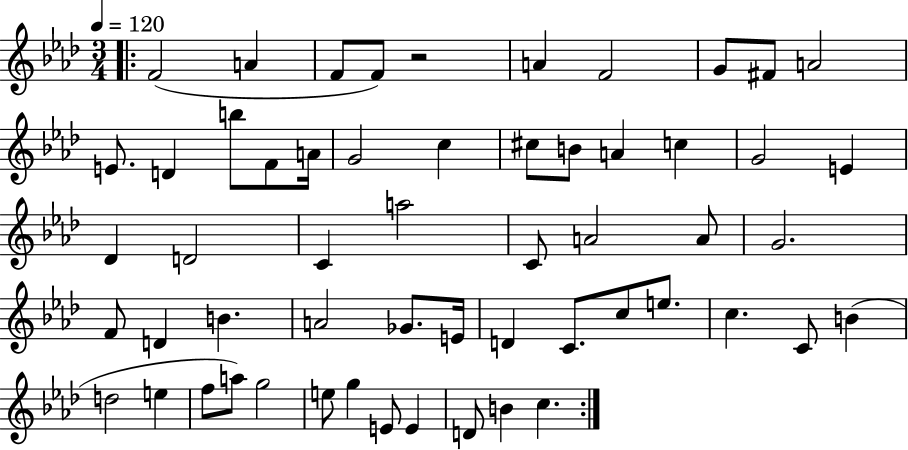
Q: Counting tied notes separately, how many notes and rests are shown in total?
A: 56